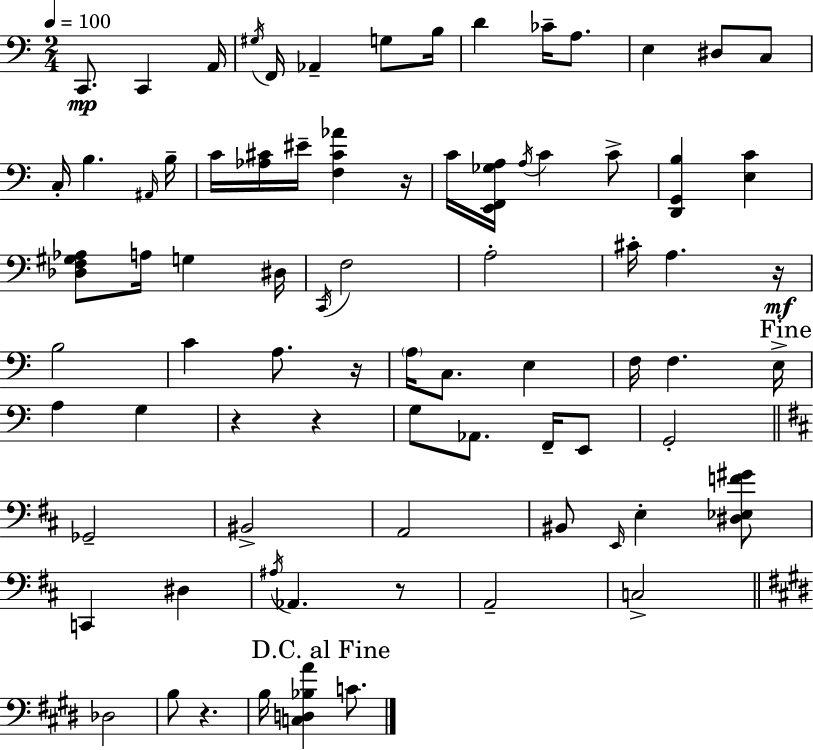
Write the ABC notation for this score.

X:1
T:
M:2/4
L:1/8
Q:1/4=100
K:C clef=bass
!mp!C,,3/2 C,,2 A,,/2 | {/^G,/2} F,,/2 !tenuto!_A,,2 =G, B,/2 | D2 !tenuto!_C/2 A,3/2 | E,2 ^D, C, |
.C,/2 B,3 {^A,,/2} !tenuto!B,/2 | C/2 [_A,^C]/2 !tenuto!^E/2 [F,^C_A]2 z/2 | C/2 [E,,F,,_G,A,]/2 {/A,/2} C2 !accent!C | [D,,G,,B,]2 [E,C]2 |
[_D,F,^G,_A,] =A,/2 =G,2 ^D,/2 | {/C,,/2} F,4 | .A,4 | .^C/2 A,3 !mf!z/2 |
B,4 | C2 A,3/2 z/2 | A,/2 C,3/2 E,2 | F,/2 F,3 !accent!E,/2 "^Fine"|
A,2 G,2 | z2 z2 | G, _A,,3/2 !tenuto!F,,/2 E,, | .G,,4 ||
K:Bm clef=bass
!tenuto!_G,,4 | !accent!^B,,4 | A,,4 | ^B,, {E,,/2} .E,2 [^D,_E,=F^G] |
=C,,2 ^D,2 | {/^A,/2} _A,,3 z | !tenuto!A,,4 | !accent!=C,4 ||
K:E clef=bass
_D,4 | B, z3 | B,/2 [=C,=D,_B,A]2 =C3/2 "^D.C. al Fine"|]